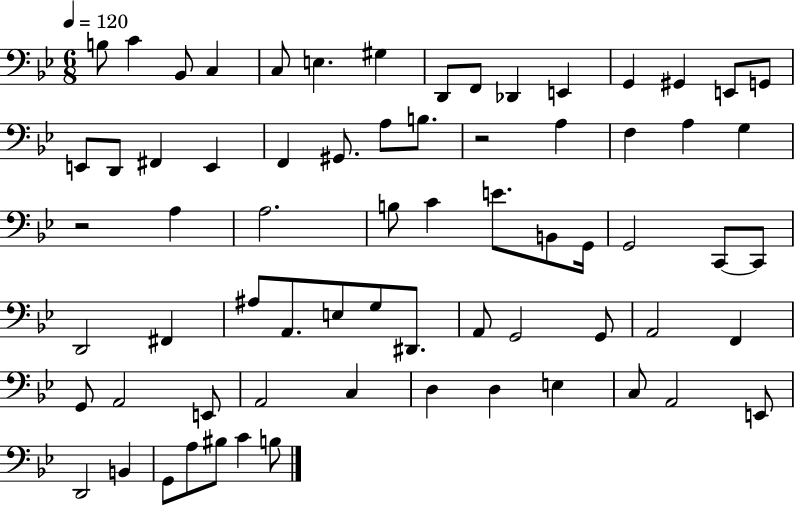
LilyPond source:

{
  \clef bass
  \numericTimeSignature
  \time 6/8
  \key bes \major
  \tempo 4 = 120
  b8 c'4 bes,8 c4 | c8 e4. gis4 | d,8 f,8 des,4 e,4 | g,4 gis,4 e,8 g,8 | \break e,8 d,8 fis,4 e,4 | f,4 gis,8. a8 b8. | r2 a4 | f4 a4 g4 | \break r2 a4 | a2. | b8 c'4 e'8. b,8 g,16 | g,2 c,8~ c,8 | \break d,2 fis,4 | ais8 a,8. e8 g8 dis,8. | a,8 g,2 g,8 | a,2 f,4 | \break g,8 a,2 e,8 | a,2 c4 | d4 d4 e4 | c8 a,2 e,8 | \break d,2 b,4 | g,8 a8 bis8 c'4 b8 | \bar "|."
}